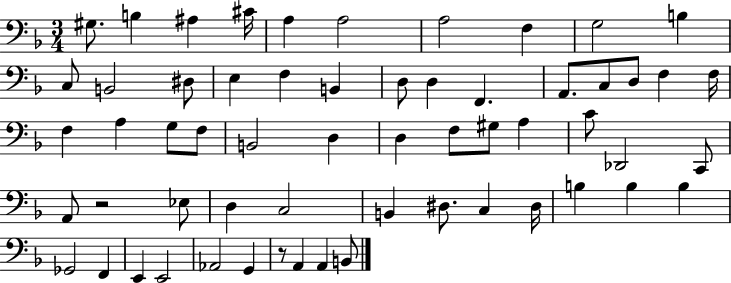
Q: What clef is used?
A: bass